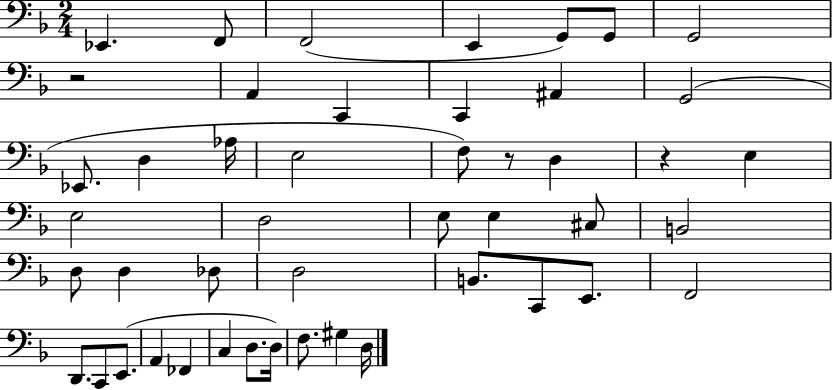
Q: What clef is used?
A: bass